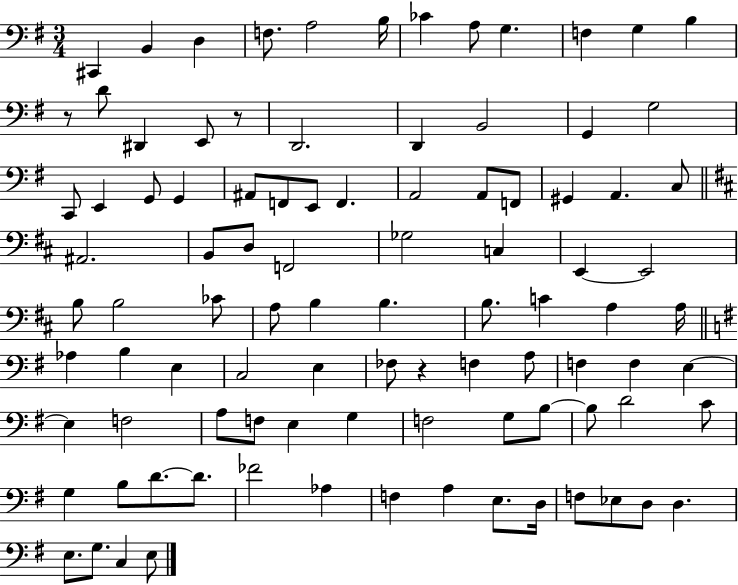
C#2/q B2/q D3/q F3/e. A3/h B3/s Cb4/q A3/e G3/q. F3/q G3/q B3/q R/e D4/e D#2/q E2/e R/e D2/h. D2/q B2/h G2/q G3/h C2/e E2/q G2/e G2/q A#2/e F2/e E2/e F2/q. A2/h A2/e F2/e G#2/q A2/q. C3/e A#2/h. B2/e D3/e F2/h Gb3/h C3/q E2/q E2/h B3/e B3/h Cb4/e A3/e B3/q B3/q. B3/e. C4/q A3/q A3/s Ab3/q B3/q E3/q C3/h E3/q Fb3/e R/q F3/q A3/e F3/q F3/q E3/q E3/q F3/h A3/e F3/e E3/q G3/q F3/h G3/e B3/e B3/e D4/h C4/e G3/q B3/e D4/e. D4/e. Fb4/h Ab3/q F3/q A3/q E3/e. D3/s F3/e Eb3/e D3/e D3/q. E3/e. G3/e. C3/q E3/e